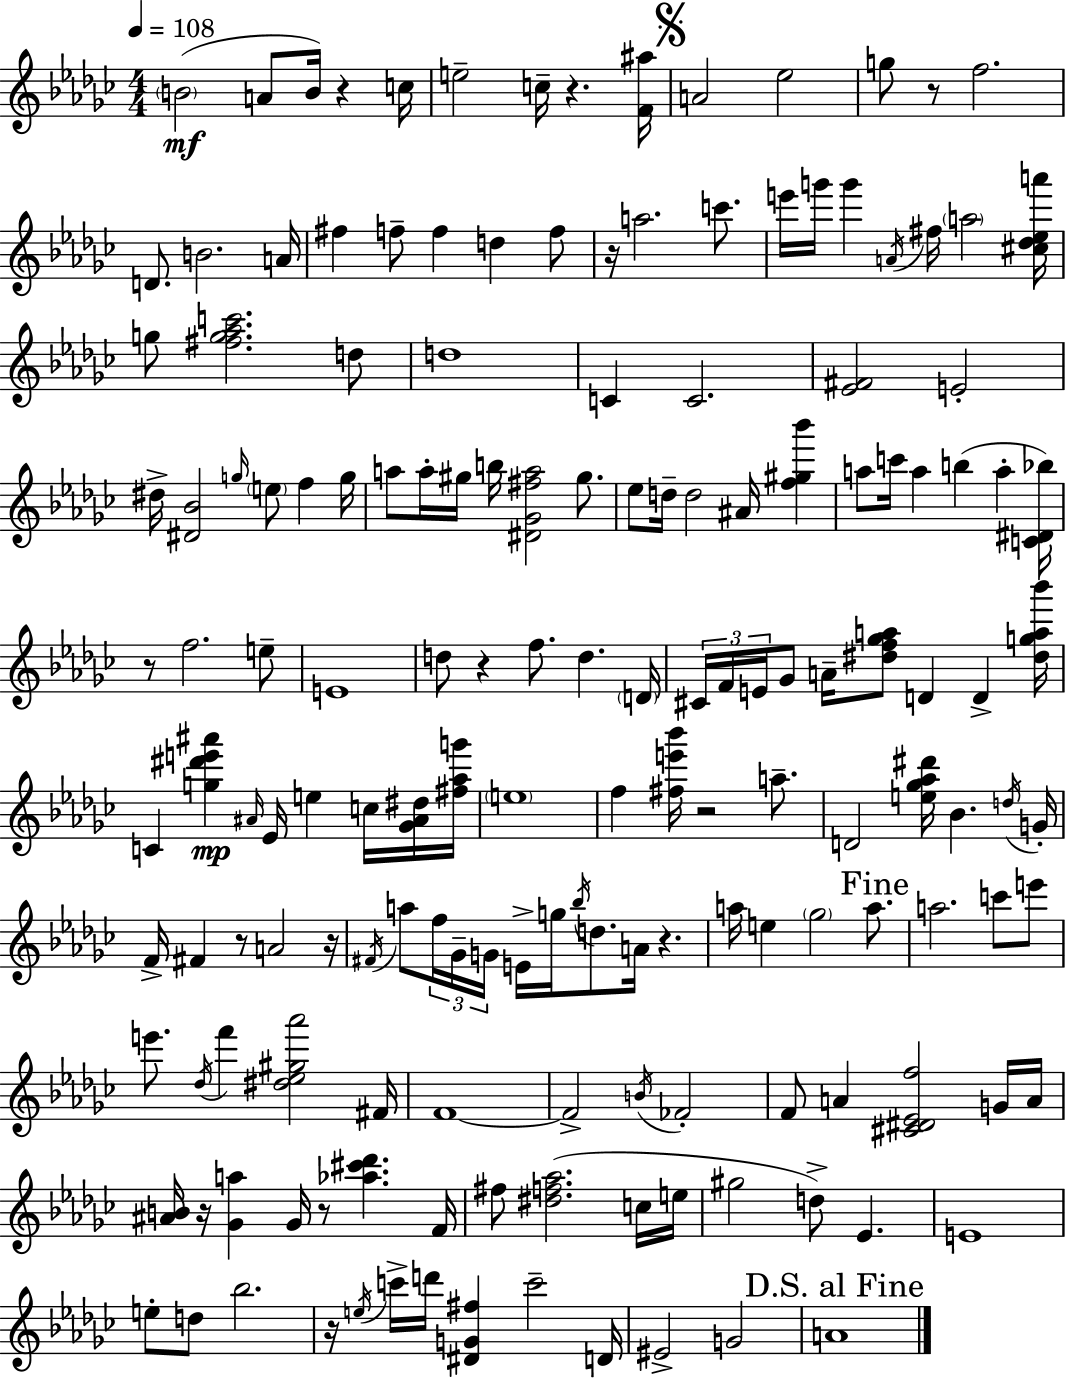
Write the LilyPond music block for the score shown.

{
  \clef treble
  \numericTimeSignature
  \time 4/4
  \key ees \minor
  \tempo 4 = 108
  \parenthesize b'2(\mf a'8 b'16) r4 c''16 | e''2-- c''16-- r4. <f' ais''>16 | \mark \markup { \musicglyph "scripts.segno" } a'2 ees''2 | g''8 r8 f''2. | \break d'8. b'2. a'16 | fis''4 f''8-- f''4 d''4 f''8 | r16 a''2. c'''8. | e'''16 g'''16 g'''4 \acciaccatura { a'16 } fis''16 \parenthesize a''2 <cis'' des'' ees'' a'''>16 | \break g''8 <fis'' g'' aes'' c'''>2. d''8 | d''1 | c'4 c'2. | <ees' fis'>2 e'2-. | \break dis''16-> <dis' bes'>2 \grace { g''16 } \parenthesize e''8 f''4 g''16 | a''8 a''16-. gis''16 b''16 <dis' ges' fis'' a''>2 gis''8. | ees''8 d''16-- d''2 ais'16 <f'' gis'' bes'''>4 | a''8 c'''16 a''4 b''4( a''4-. <c' dis' bes''>16) | \break r8 f''2. e''8-- | e'1 | d''8 r4 f''8. d''4. \parenthesize d'16 | \tuplet 3/2 { cis'16 f'16 e'16 } ges'8 a'16-- <dis'' f'' ges'' a''>8 d'4 d'4-> <dis'' g'' a'' bes'''>16 | \break c'4 <g'' dis''' e''' ais'''>4\mp \grace { ais'16 } ees'16 e''4 c''16 <ges' ais' dis''>16 <fis'' aes'' g'''>16 | \parenthesize e''1 | f''4 <fis'' e''' bes'''>16 r2 a''8.-- | d'2 <e'' ges'' aes'' dis'''>16 bes'4. \acciaccatura { d''16 } g'16-. | \break f'16-> fis'4 r8 a'2 r16 | \acciaccatura { fis'16 } a''8 \tuplet 3/2 { f''16 ges'16-- g'16 } e'16-> g''16 \acciaccatura { bes''16 } d''8. a'16 r4. | a''16 e''4 \parenthesize ges''2 a''8. | \once \override Score.RehearsalMark.break-visibility = #begin-of-line-invisible \once \override Score.RehearsalMark.self-alignment-X = #RIGHT \mark "Fine" a''2. c'''8 e'''8 | \break e'''8. \acciaccatura { des''16 } f'''4 <dis'' ees'' gis'' aes'''>2 fis'16 | f'1~ | f'2-> \acciaccatura { b'16 } fes'2-. | f'8 a'4 <cis' dis' ees' f''>2 g'16 a'16 | \break <ais' b'>16 r16 <ges' a''>4 ges'16 r8 <aes'' cis''' des'''>4. f'16 | fis''8 <dis'' f'' aes''>2.( c''16 e''16 | gis''2 d''8->) ees'4. | e'1 | \break e''8-. d''8 bes''2. | r16 \acciaccatura { e''16 } c'''16-> d'''16 <dis' g' fis''>4 c'''2-- d'16 | eis'2-> g'2 | a'1 | \break \once \override Score.RehearsalMark.break-visibility = #begin-of-line-invisible \once \override Score.RehearsalMark.self-alignment-X = #RIGHT \mark "D.S. al Fine" \bar "|."
}